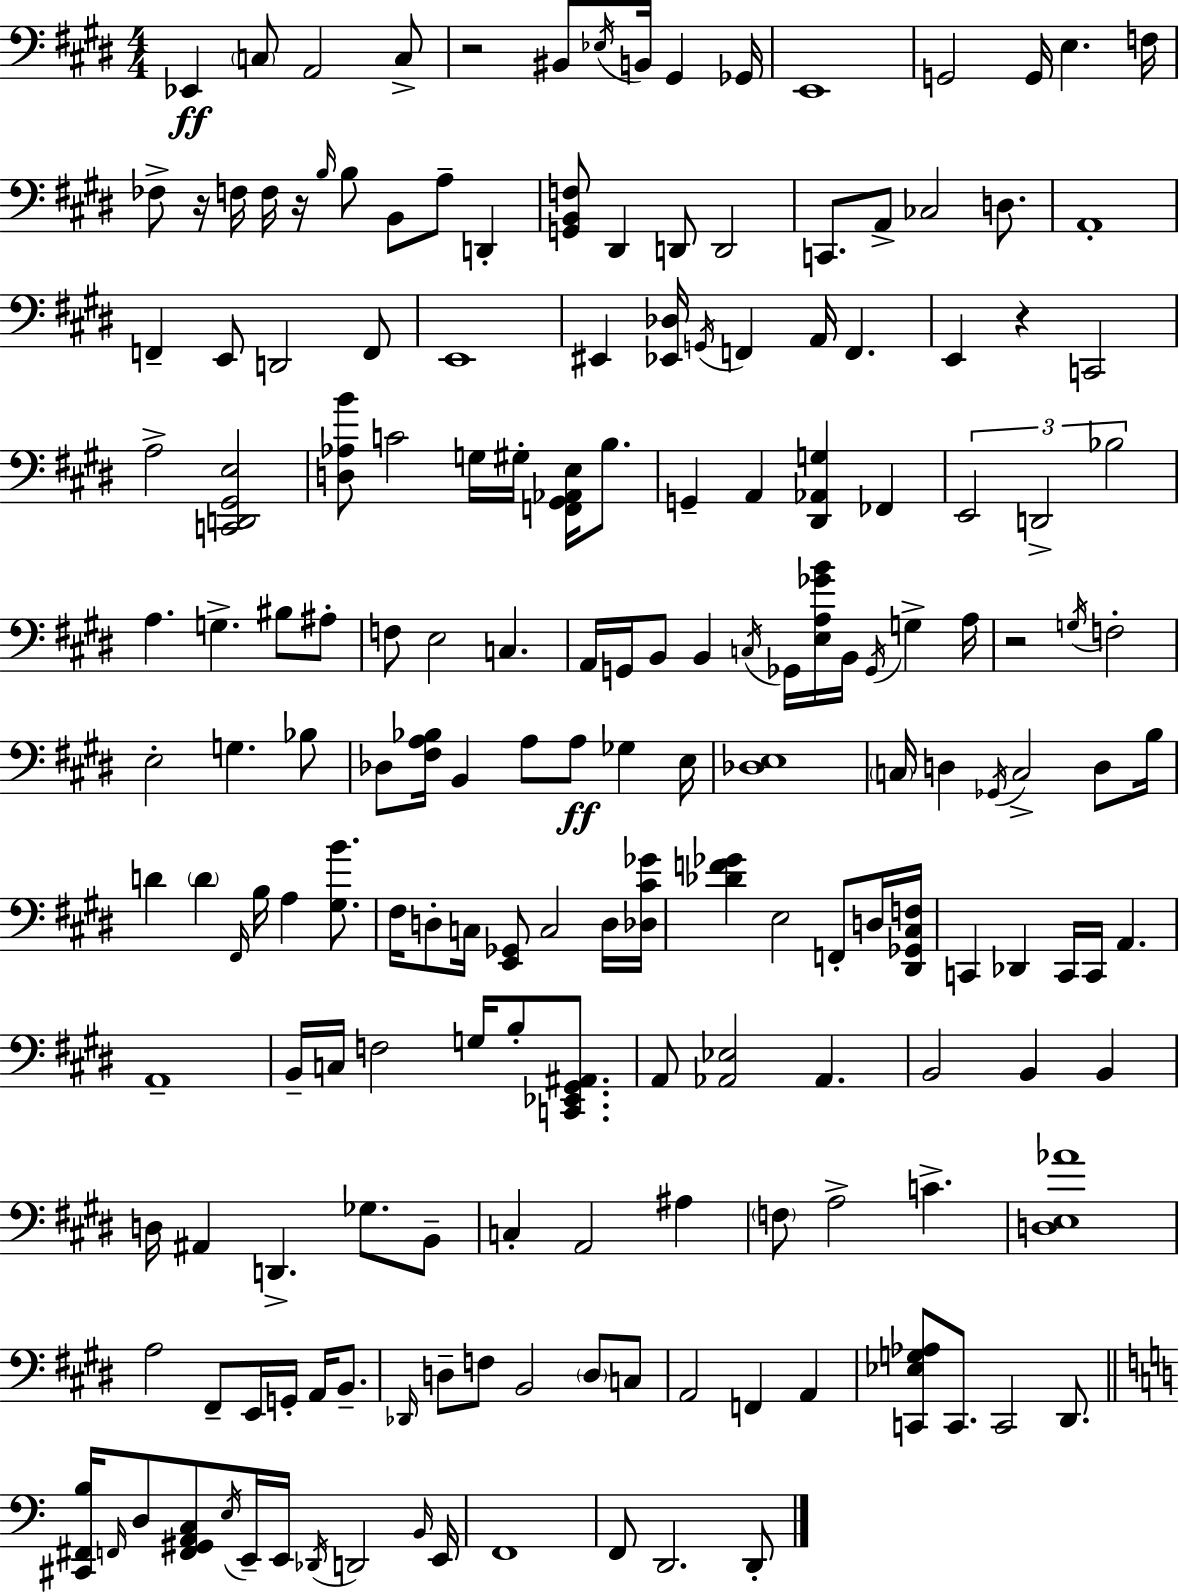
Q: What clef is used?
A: bass